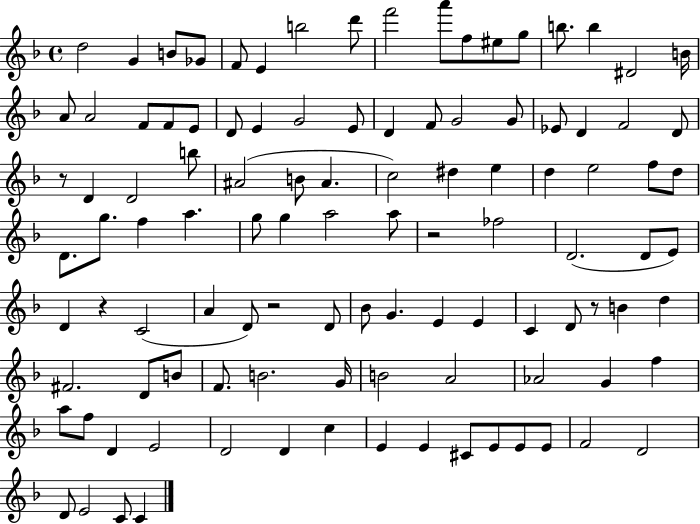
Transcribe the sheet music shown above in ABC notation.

X:1
T:
M:C
L:1/8
K:F
d4 G2 =B _G | F E2 =b4 d' | f'4 a' f ^e g | =b3/2 =b2 ^D4 =B/2 |
A A4 F F E | D E2 G4 E | D2 F G4 G | _E D2 F4 D |
z D2 D4 =b | (^A4 =B ^A3 | c4) ^d2 e2 | d2 e4 f d |
D3/2 g3/2 f2 a3 | g g2 a4 a | z4 _f4 | (D6 D E) |
D2 z2 (C4 | A2 D) z4 D | B G3 E2 E2 | C2 D z =B2 d2 |
^F6 D =B | F3/2 =B6 G/2 | =B4 A4 | _A4 G2 f2 |
a f D2 E4 | D4 D2 c2 | E2 E2 ^C E E E | F4 D4 |
D E4 C C2 |]